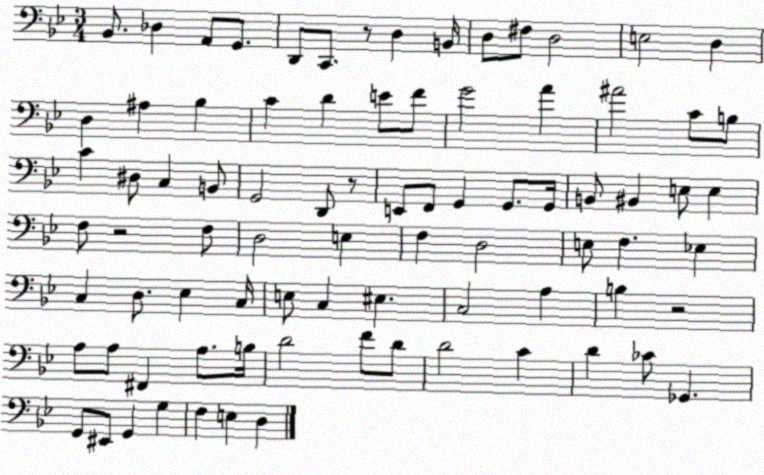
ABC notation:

X:1
T:
M:3/4
L:1/8
K:Bb clef=bass
B,,3/2 _D,2 A,, G,,3/2 | D,, C,,3/2 z D,2 =B,,/2 | D, ^F, D,4 | =E,4 D,2 |
D,2 ^A,2 B,2 | C2 D2 =E F | G4 A2 | ^A4 C =B, |
C2 ^D, C,2 =B,, | G,,4 D,, z | =E,, F,, G,,2 G,,3/2 G,,/2 | =B,, ^B,,2 =E, =E,2 |
F, z4 F, | D,4 =E,2 | F,2 D,4 | =E, F,3 _E,2 |
C,2 D,3/2 E,2 C,/2 | =E, C,2 ^E,3 | C,4 A,2 | =B,2 z4 |
A, A, ^F,,2 A,3/2 =B,/2 | D4 F D | D4 C2 | D2 _C _G,,3 |
G,, ^E,, G,,2 G,2 | F,2 =E,2 D,2 |]